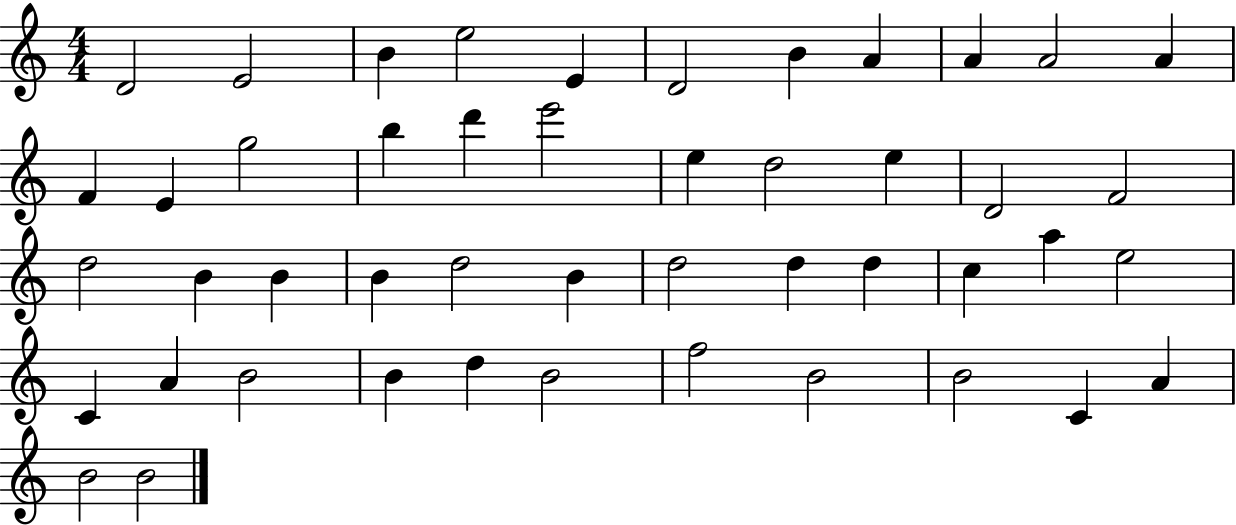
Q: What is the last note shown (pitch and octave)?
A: B4